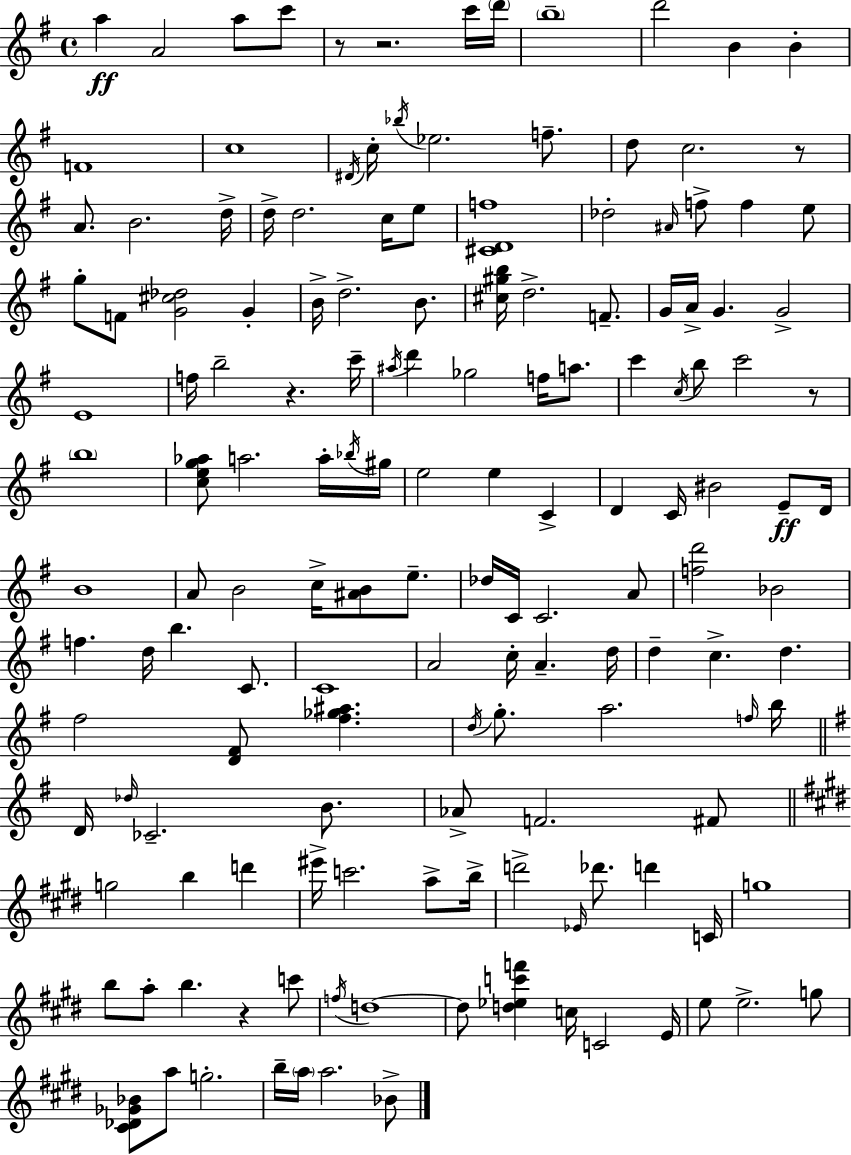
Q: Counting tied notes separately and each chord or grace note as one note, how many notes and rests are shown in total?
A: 152